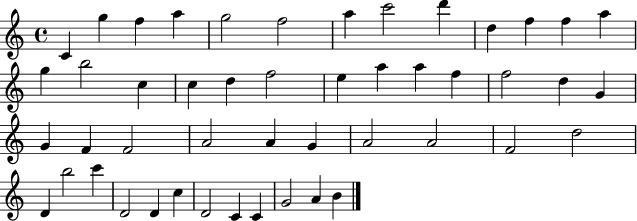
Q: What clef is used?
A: treble